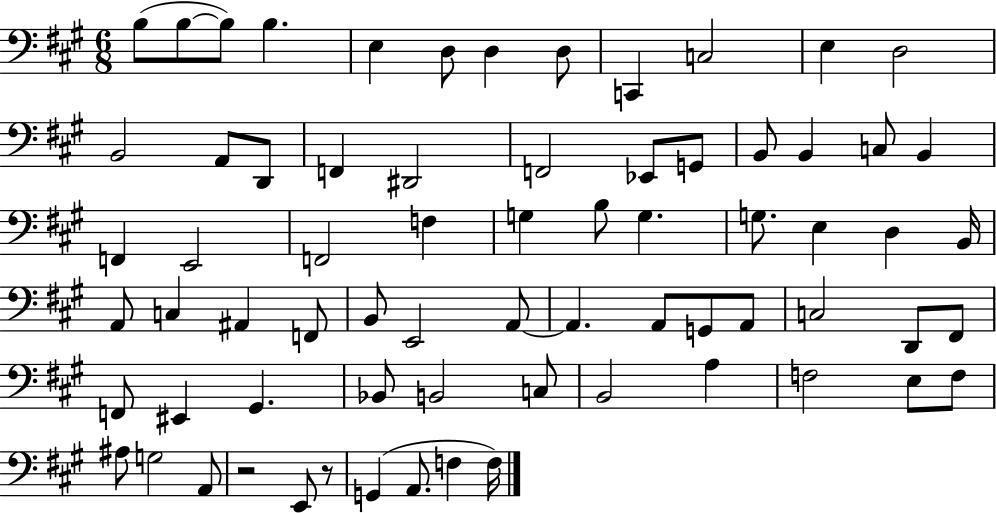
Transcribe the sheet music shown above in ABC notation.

X:1
T:
M:6/8
L:1/8
K:A clef=bass
(B, B,- B,) B,3 | E,2 D, D,2 D, | =C,,2 =C,4 | E,2 D,4 |
B,,4 A,, D,, | =F,,2 ^D,,4 | =F,,4 _E,, =G,, | B,, B,,2 =C, B,,2 |
=F,,2 E,,4 | =F,,4 =F,2 | =G,2 B, =G,3 | =G,3/2 E,2 D,2 B,,/2 |
A,, =C,2 ^A,,2 =F,, | B,, E,,4 A,,- | A,,3 A,, =G,, A,, | =C,4 D,, F,, |
=F,, ^E,,2 G,,3 | _B,, =B,,4 =C, | B,,4 A,2 | =F,4 E, =F, |
^A, =G,4 =A,, | z4 E,, z | (=G,,2 A,,3/2 =F,2 =F,/2) |]